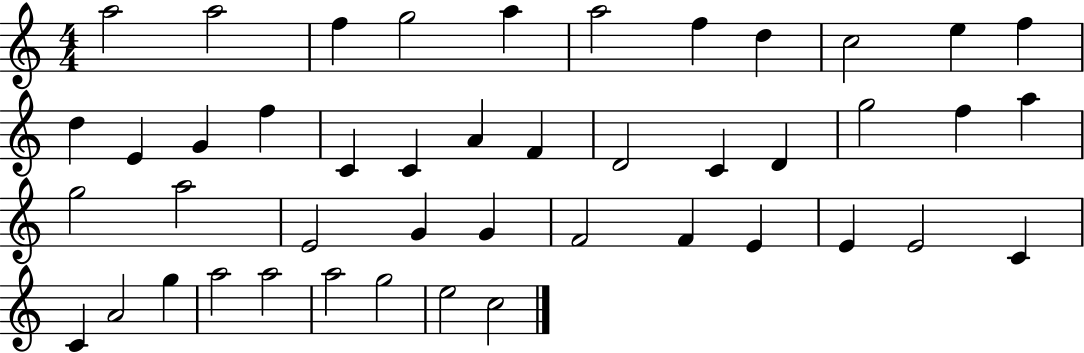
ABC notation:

X:1
T:
M:4/4
L:1/8
K:C
a4 a4 | f2 g4 a2 | a4 f2 d2 | c4 e2 f2 |
d2 E2 G2 f2 | C2 C2 A2 F2 | D4 C2 D2 | g4 f2 a2 |
g4 a4 | E4 G2 G2 | F4 F2 E2 | E2 E4 C2 |
C2 A4 g2 | a4 a4 | a4 g4 | e4 c4 |]